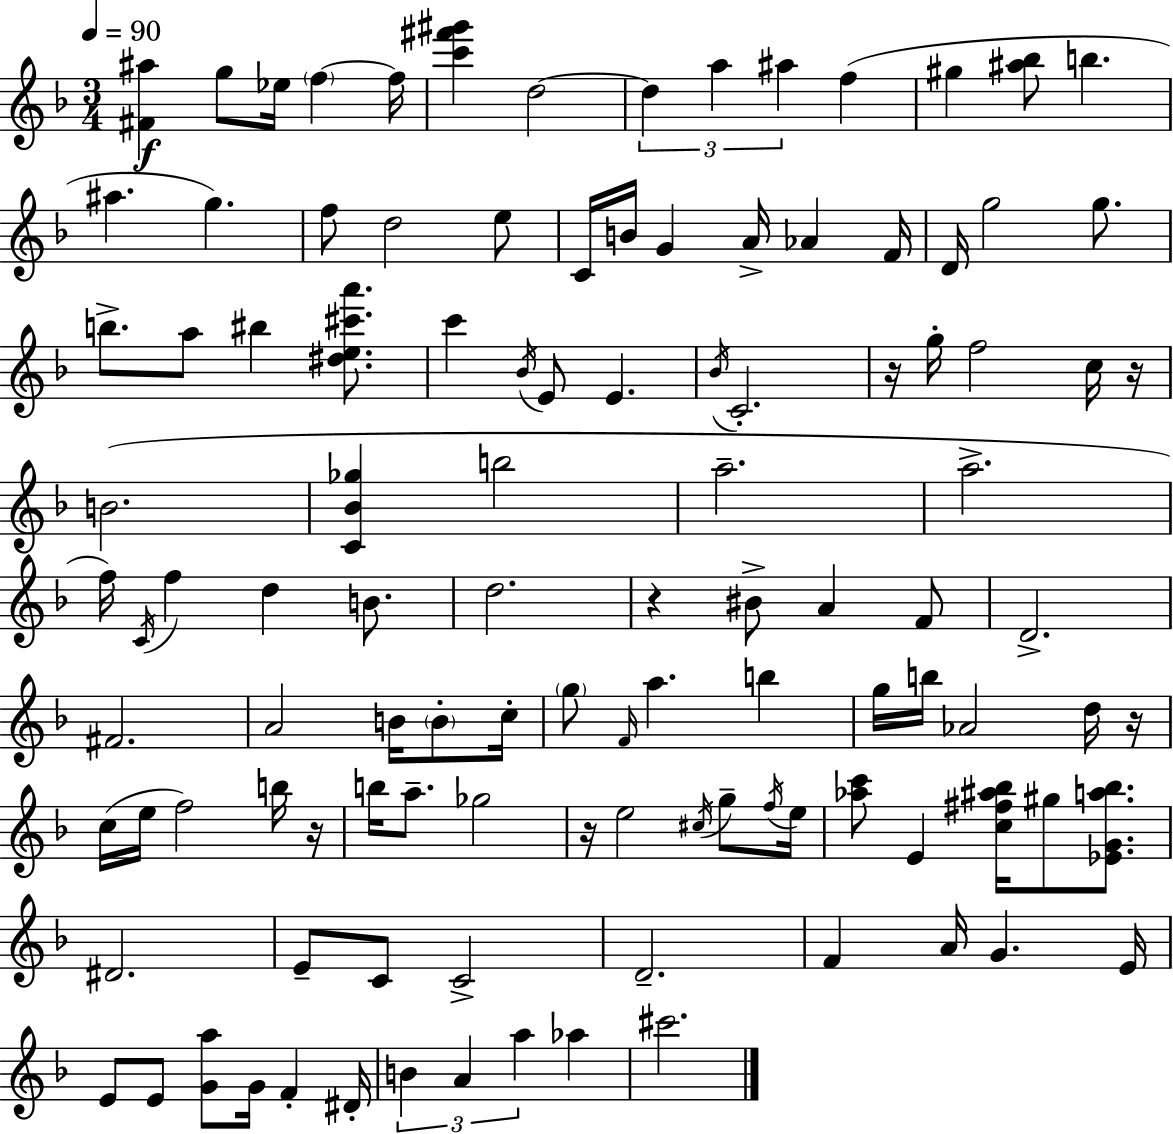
[F#4,A#5]/q G5/e Eb5/s F5/q F5/s [C6,F#6,G#6]/q D5/h 3(D5/q A5/q A#5/q) F5/q G#5/q [A#5,Bb5]/e B5/q. A#5/q. G5/q. F5/e D5/h E5/e C4/s B4/s G4/q A4/s Ab4/q F4/s D4/s G5/h G5/e. B5/e. A5/e B#5/q [D#5,E5,C#6,A6]/e. C6/q {Bb4/s} E4/e E4/q. {Bb4/s} C4/h. R/s G5/s F5/h C5/s R/s B4/h. [C4,Bb4,Gb5]/q B5/h A5/h. A5/h. F5/s {C4/s} F5/q D5/q B4/e. D5/h. R/q B#4/e A4/q F4/e D4/h. F#4/h. A4/h B4/s B4/e C5/s G5/e {F4/s} A5/q. B5/q G5/s B5/s Ab4/h D5/s R/s C5/s E5/s F5/h B5/s R/s B5/s A5/e. Gb5/h R/s E5/h {C#5/s} G5/e {F5/s} E5/s [Ab5,C6]/e E4/q [C5,F#5,A#5,Bb5]/s G#5/e [Eb4,G4,A5,Bb5]/e. D#4/h. E4/e C4/e C4/h D4/h. F4/q A4/s G4/q. E4/s E4/e E4/e [G4,A5]/e G4/s F4/q D#4/s 3(B4/q A4/q A5/q) Ab5/q C#6/h.